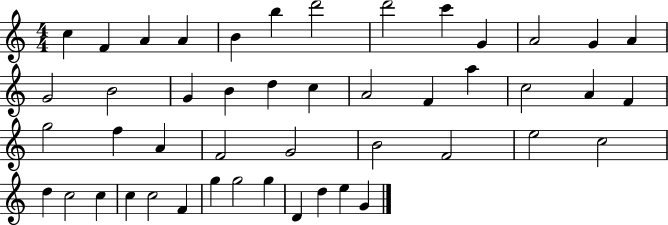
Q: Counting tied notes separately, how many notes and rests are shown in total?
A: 47